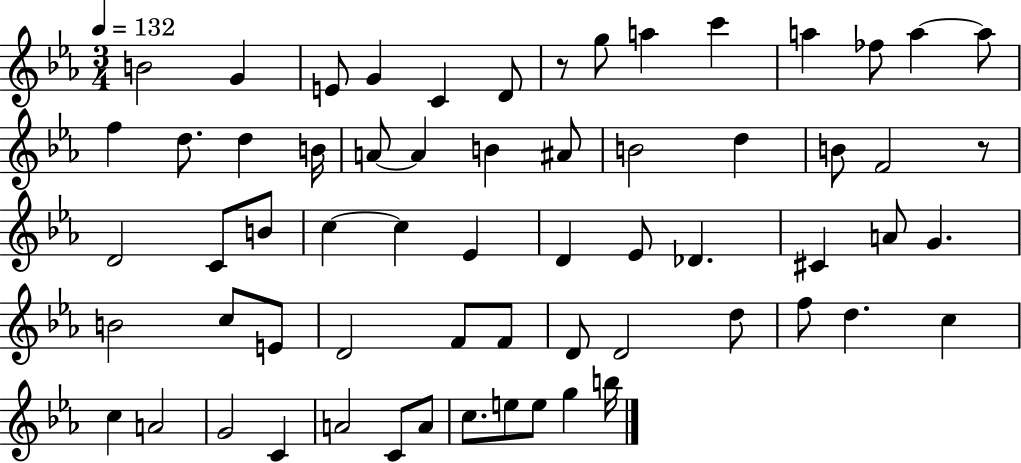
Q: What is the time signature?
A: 3/4